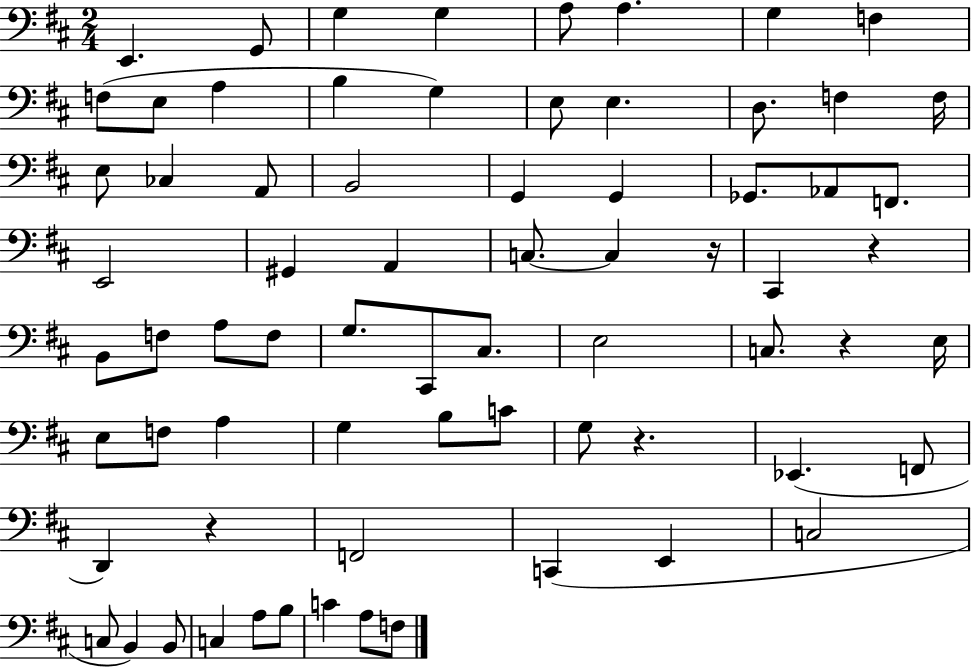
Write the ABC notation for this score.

X:1
T:
M:2/4
L:1/8
K:D clef=bass
E,,3 G,, | G,2 G,2 | A, A,3 | G,2 =F,2 |
(=F, E, A,2 | B,2 G,2) | E, E,3 | D,3/2 =F,2 =F,/2 |
E, _C,2 A,, | B,,4 | G,,2 G,,2 | _G,,3/2 _A,, =F,,3/2 |
E,,4 | ^G,,2 A,,2 | =C,3/2- =C,2 z/2 | C,,2 z2 |
B,, =F, A, =F, | G,3/2 C,, C,3/2 | E,4 | =C,3/2 z2 E,/2 |
E, =F, A,2 | G,2 B, =C | G, z3 | (_E,,3 =F,, |
D,,2) z2 | =F,,4 | (=C,,2 E,,2 | =C,4 |
=C, B,,2) B,, | =C,2 A, B, | =C2 A, =F, |]